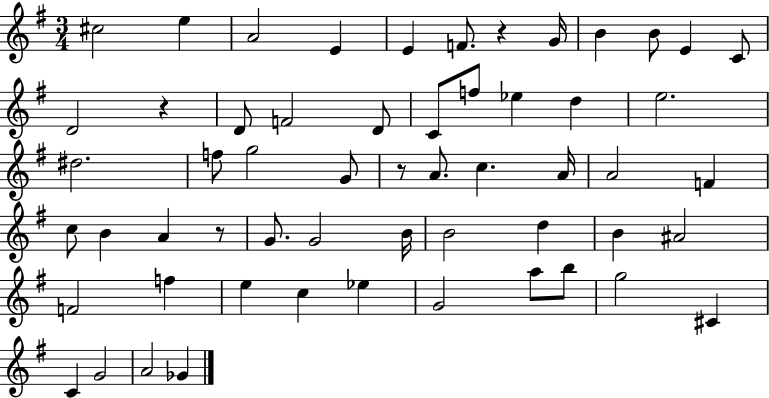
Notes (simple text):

C#5/h E5/q A4/h E4/q E4/q F4/e. R/q G4/s B4/q B4/e E4/q C4/e D4/h R/q D4/e F4/h D4/e C4/e F5/e Eb5/q D5/q E5/h. D#5/h. F5/e G5/h G4/e R/e A4/e. C5/q. A4/s A4/h F4/q C5/e B4/q A4/q R/e G4/e. G4/h B4/s B4/h D5/q B4/q A#4/h F4/h F5/q E5/q C5/q Eb5/q G4/h A5/e B5/e G5/h C#4/q C4/q G4/h A4/h Gb4/q